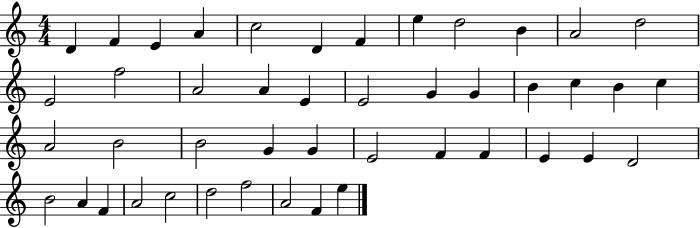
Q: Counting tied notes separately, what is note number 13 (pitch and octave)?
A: E4